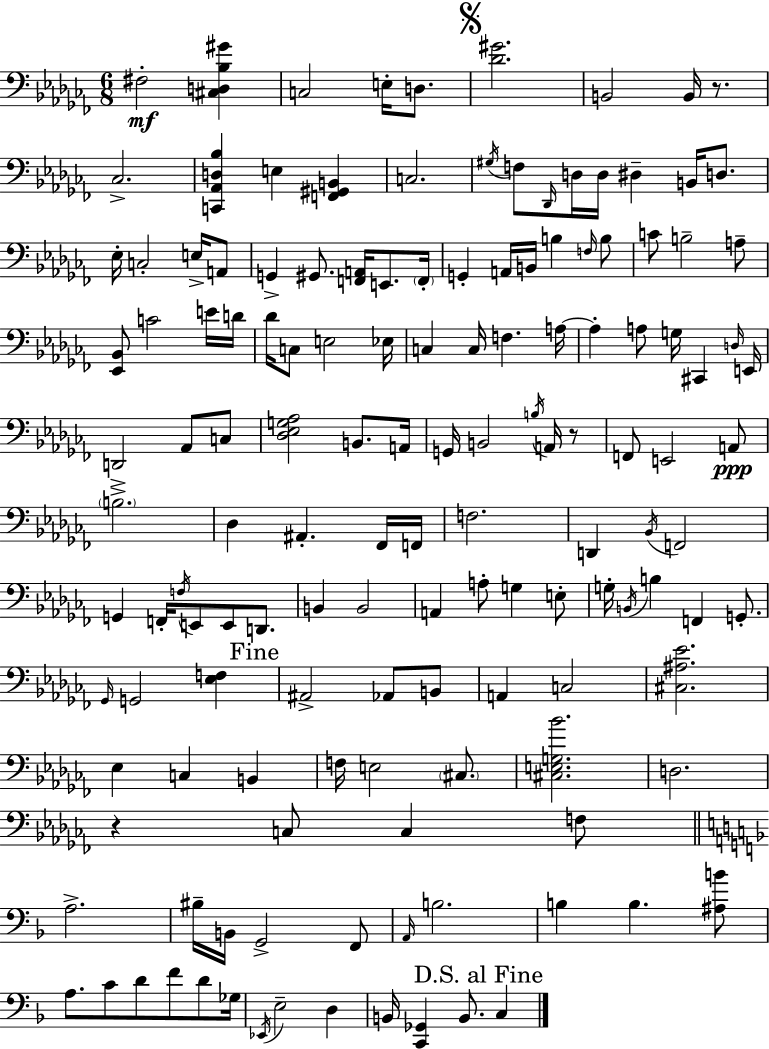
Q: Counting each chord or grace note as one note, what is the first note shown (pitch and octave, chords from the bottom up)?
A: F#3